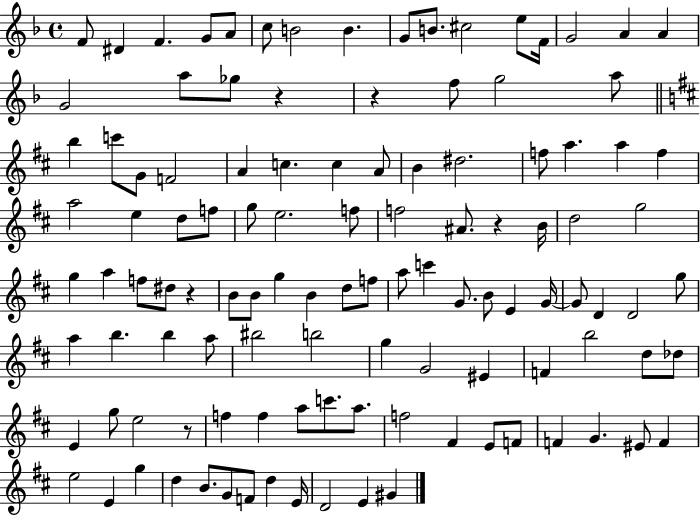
F4/e D#4/q F4/q. G4/e A4/e C5/e B4/h B4/q. G4/e B4/e. C#5/h E5/e F4/s G4/h A4/q A4/q G4/h A5/e Gb5/e R/q R/q F5/e G5/h A5/e B5/q C6/e G4/e F4/h A4/q C5/q. C5/q A4/e B4/q D#5/h. F5/e A5/q. A5/q F5/q A5/h E5/q D5/e F5/e G5/e E5/h. F5/e F5/h A#4/e. R/q B4/s D5/h G5/h G5/q A5/q F5/e D#5/e R/q B4/e B4/e G5/q B4/q D5/e F5/e A5/e C6/q G4/e. B4/e E4/q G4/s G4/e D4/q D4/h G5/e A5/q B5/q. B5/q A5/e B#5/h B5/h G5/q G4/h E#4/q F4/q B5/h D5/e Db5/e E4/q G5/e E5/h R/e F5/q F5/q A5/e C6/e. A5/e. F5/h F#4/q E4/e F4/e F4/q G4/q. E#4/e F4/q E5/h E4/q G5/q D5/q B4/e. G4/e F4/e D5/q E4/s D4/h E4/q G#4/q